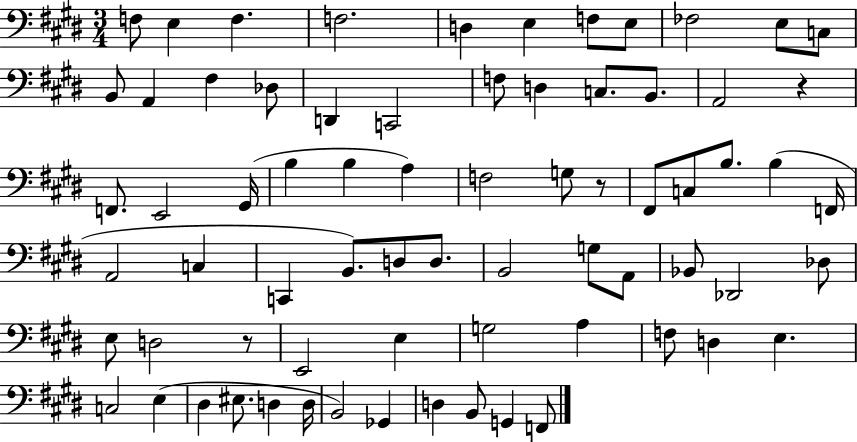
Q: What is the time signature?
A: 3/4